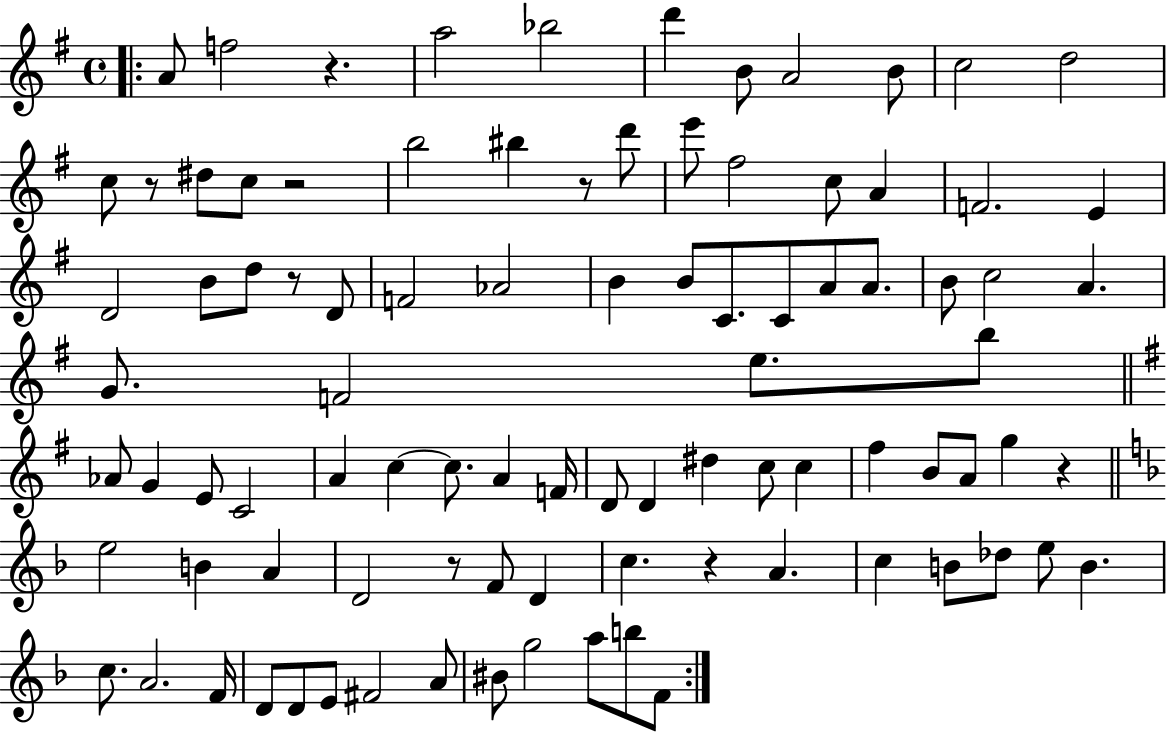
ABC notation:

X:1
T:
M:C
L:1/8
K:G
|: A =f4 z3 | a4 _b4 | d'2 B A4 B | c4 d4 |
c z ^d c z4 | b4 ^b2 z d' | e' f4 c A2 | =F6 E2 |
D4 B d z D | =F4 _A4 | B2 B C3/2 C A A3/2 | B c4 A3 |
G3/2 =F4 e3/2 b ||
K:Em
_A G2 E C4 | A2 c2- c3/2 A2 =F/2 | D D2 ^d2 c c2 | f2 B A g2 z2 ||
K:Dm
e4 =B2 A2 | D4 z F D2 | c3 z2 A3 | c2 =B _d e =B3 |
c3/2 A6 F/2 | D D E ^F4 A | ^B g4 a =b F :|